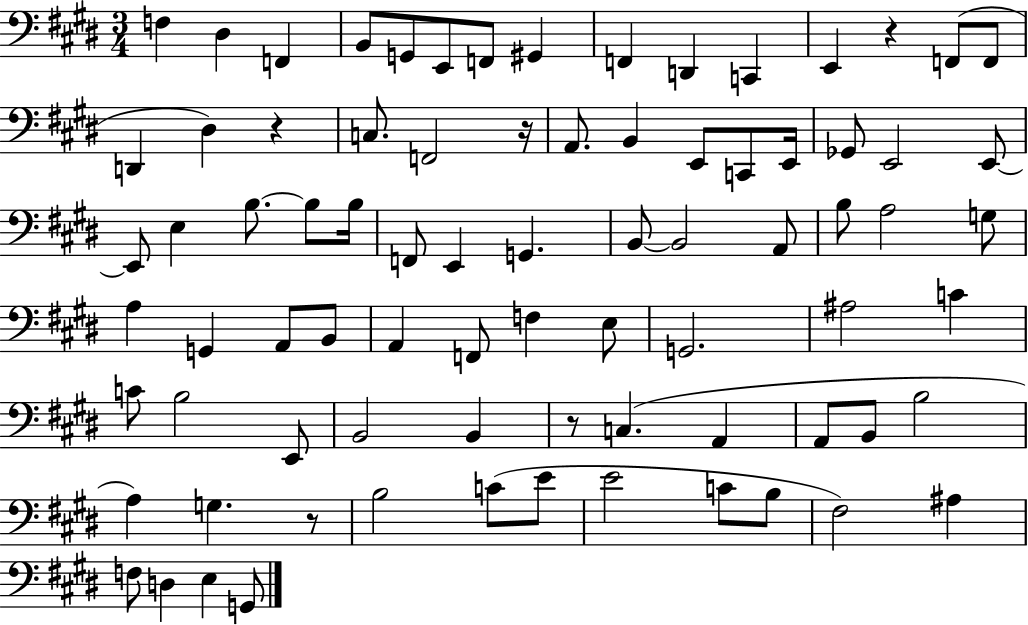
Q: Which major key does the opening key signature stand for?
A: E major